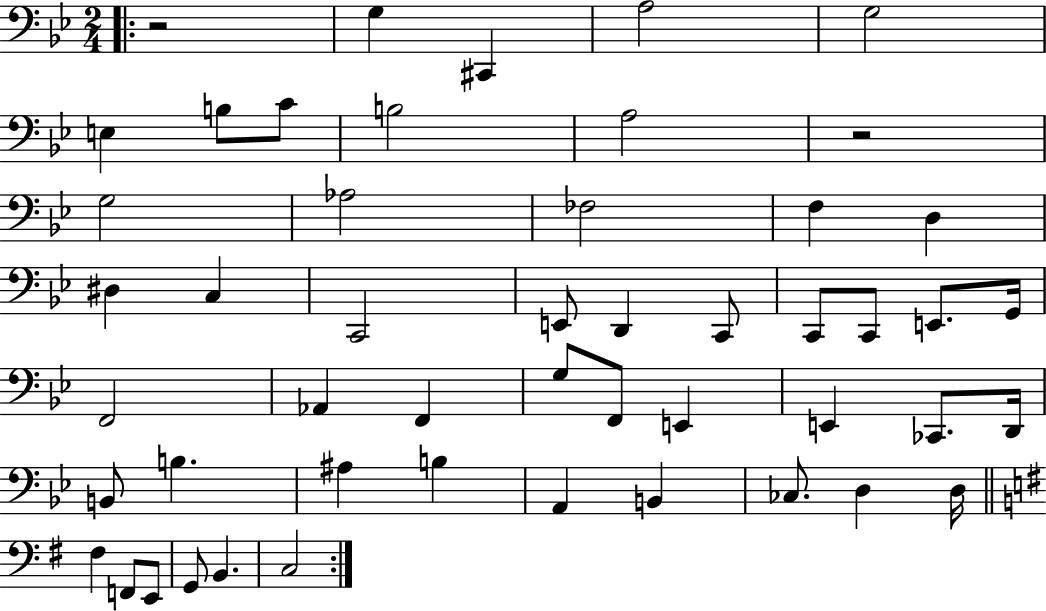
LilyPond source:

{
  \clef bass
  \numericTimeSignature
  \time 2/4
  \key bes \major
  \repeat volta 2 { \bar ".|:" r2 | g4 cis,4 | a2 | g2 | \break e4 b8 c'8 | b2 | a2 | r2 | \break g2 | aes2 | fes2 | f4 d4 | \break dis4 c4 | c,2 | e,8 d,4 c,8 | c,8 c,8 e,8. g,16 | \break f,2 | aes,4 f,4 | g8 f,8 e,4 | e,4 ces,8. d,16 | \break b,8 b4. | ais4 b4 | a,4 b,4 | ces8. d4 d16 | \break \bar "||" \break \key g \major fis4 f,8 e,8 | g,8 b,4. | c2 | }
}